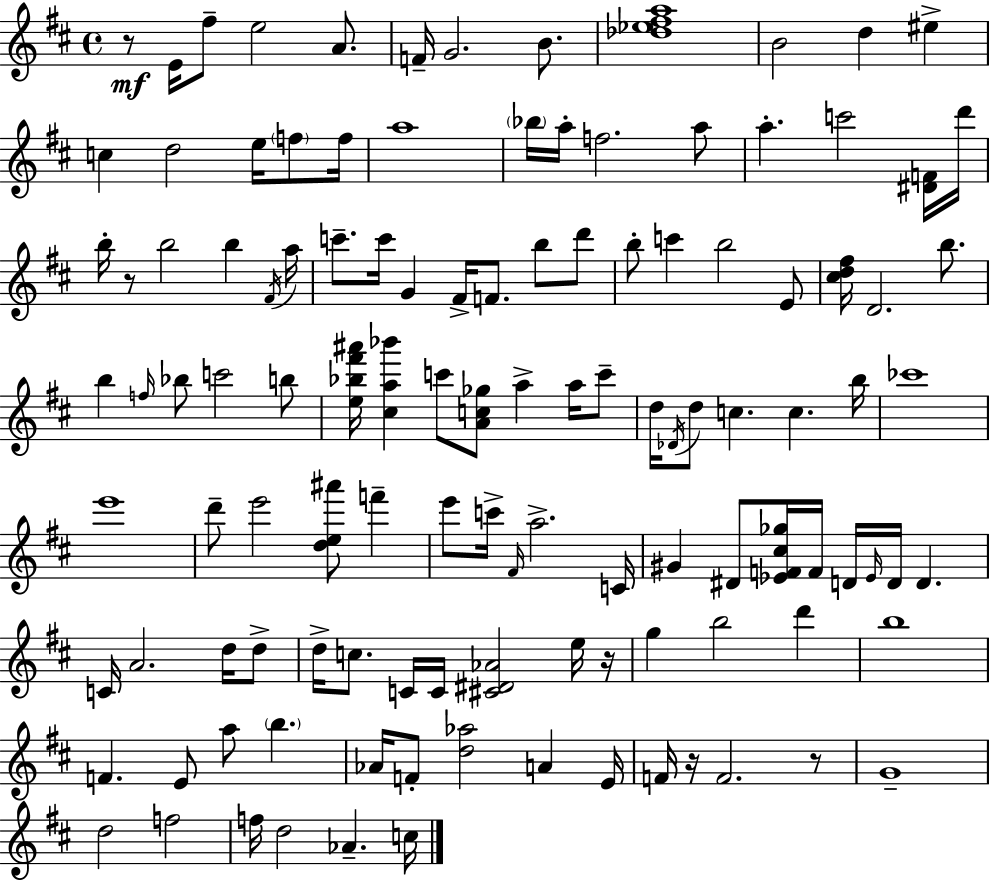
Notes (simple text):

R/e E4/s F#5/e E5/h A4/e. F4/s G4/h. B4/e. [Db5,Eb5,F#5,A5]/w B4/h D5/q E#5/q C5/q D5/h E5/s F5/e F5/s A5/w Bb5/s A5/s F5/h. A5/e A5/q. C6/h [D#4,F4]/s D6/s B5/s R/e B5/h B5/q {F#4/s} A5/s C6/e. C6/s G4/q F#4/s F4/e. B5/e D6/e B5/e C6/q B5/h E4/e [C#5,D5,F#5]/s D4/h. B5/e. B5/q {F5/s} Bb5/e C6/h B5/e [E5,Bb5,F#6,A#6]/s [C#5,A5,Bb6]/q C6/e [A4,C5,Gb5]/e A5/q A5/s C6/e D5/s {Db4/s} D5/e C5/q. C5/q. B5/s Cb6/w E6/w D6/e E6/h [D5,E5,A#6]/e F6/q E6/e C6/s {F#4/s} A5/h. C4/s G#4/q D#4/e [Eb4,F4,C#5,Gb5]/s F4/s D4/s {Eb4/s} D4/s D4/q. C4/s A4/h. D5/s D5/e D5/s C5/e. C4/s C4/s [C#4,D#4,Ab4]/h E5/s R/s G5/q B5/h D6/q B5/w F4/q. E4/e A5/e B5/q. Ab4/s F4/e [D5,Ab5]/h A4/q E4/s F4/s R/s F4/h. R/e G4/w D5/h F5/h F5/s D5/h Ab4/q. C5/s